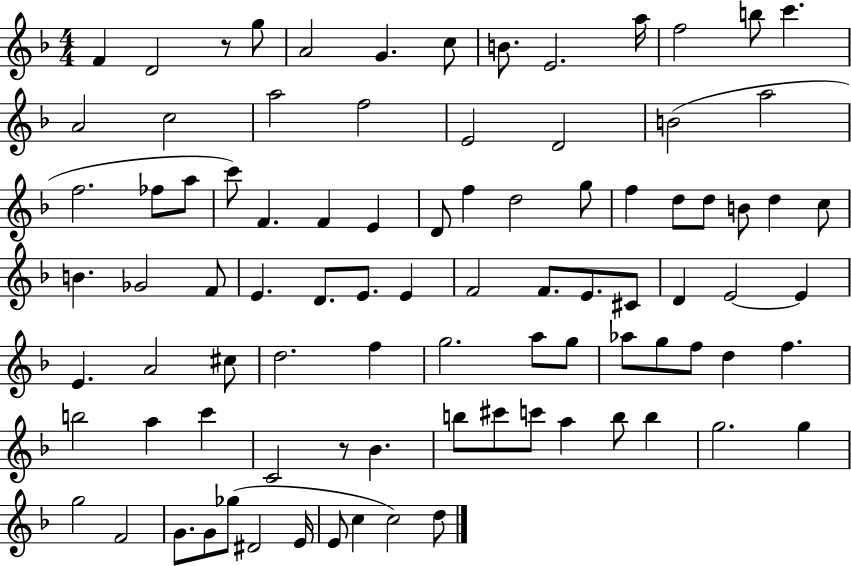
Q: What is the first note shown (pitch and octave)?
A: F4